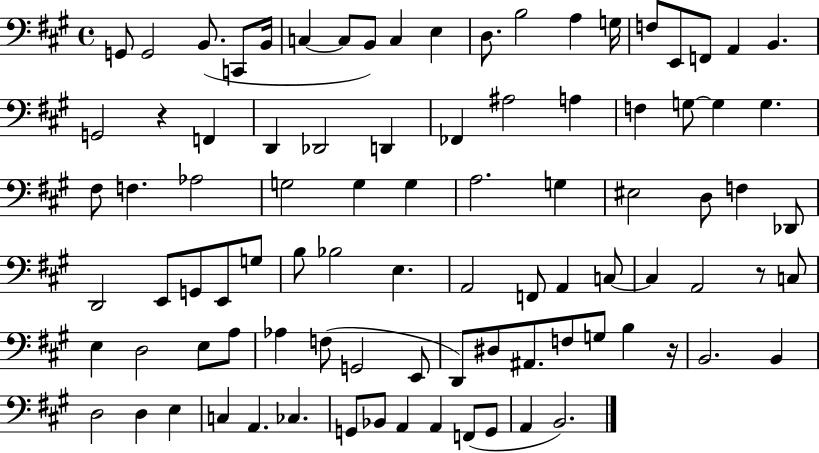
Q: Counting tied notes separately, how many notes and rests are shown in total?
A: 91